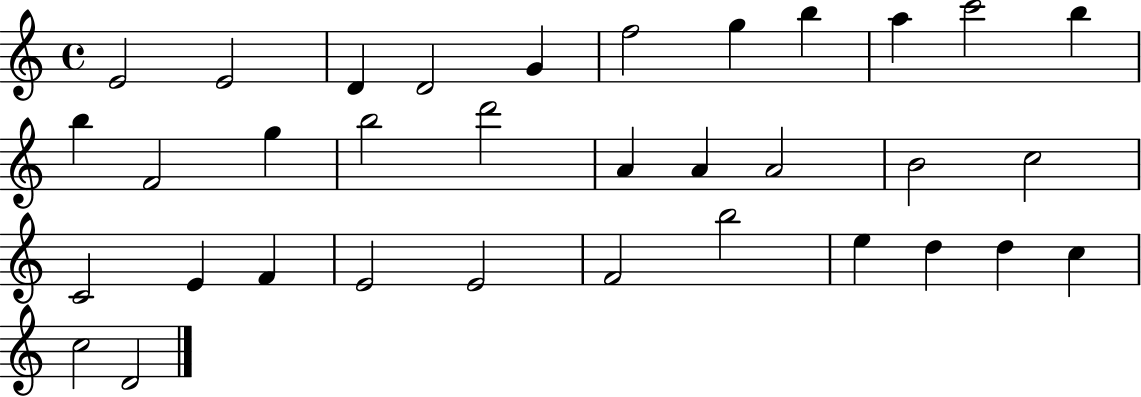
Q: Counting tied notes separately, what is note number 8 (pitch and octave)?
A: B5